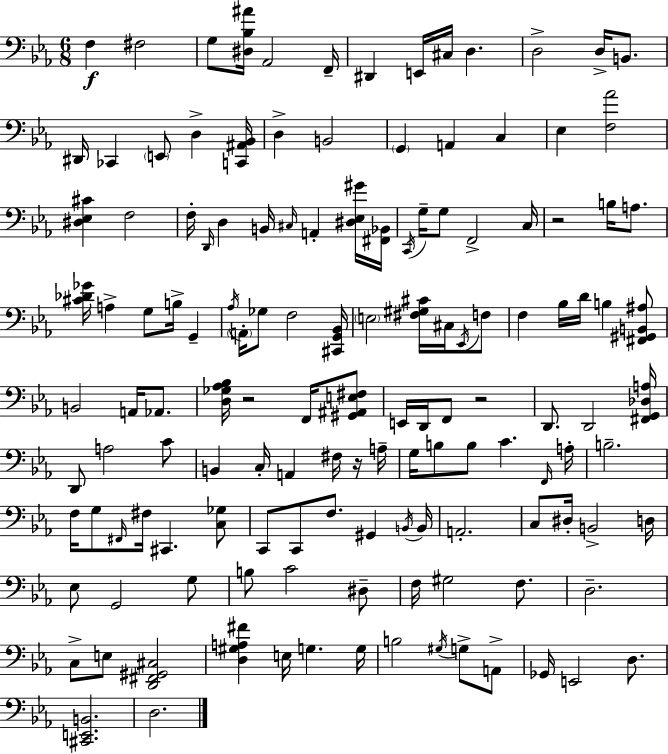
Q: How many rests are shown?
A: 4